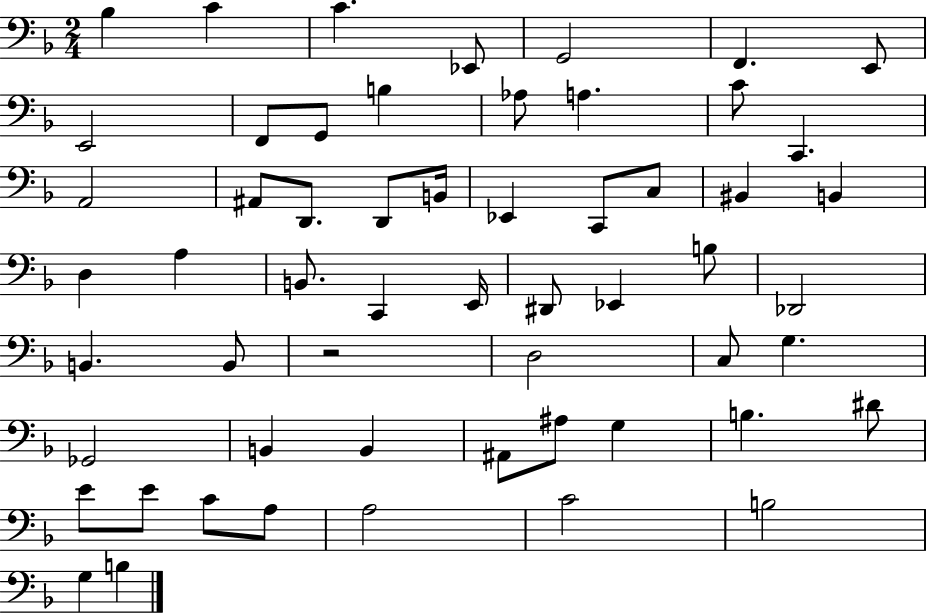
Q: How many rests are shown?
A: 1